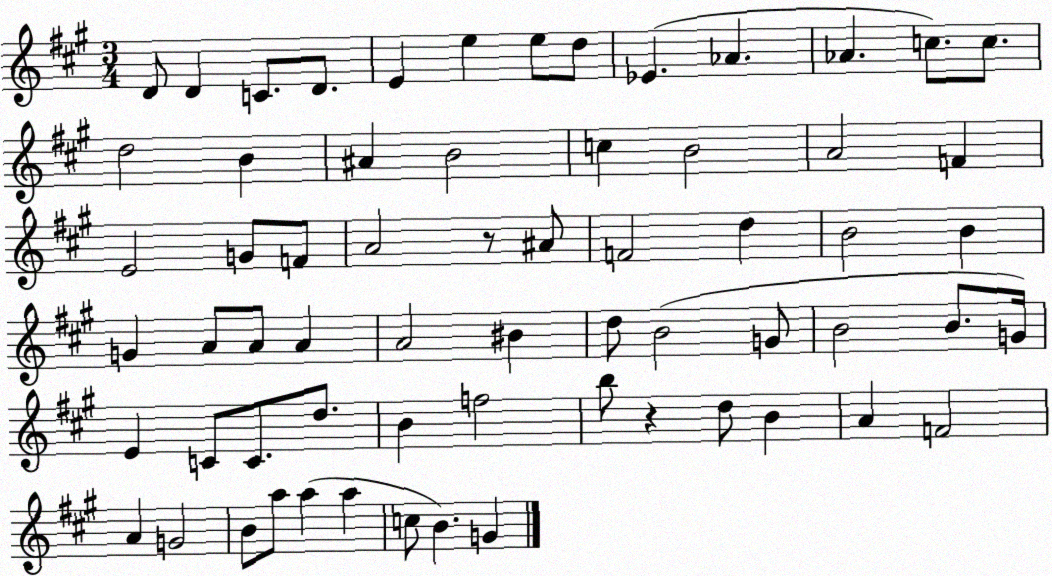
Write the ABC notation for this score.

X:1
T:
M:3/4
L:1/8
K:A
D D2 =C3/2 D3/2 | E2 e2 e d | (_E3 _A3 | _A3 =c3/2) =c3/2 |
d4 B2 | ^A2 B4 | =c2 B4 | A4 =F2 |
E4 =G =F | A4 z ^A | =F4 d2 | B4 B2 |
=G2 A A A2 | A4 ^B2 | d (B4 =G | B4 B3/2 =G/2) |
E2 =C =C3/2 d3/2 | B2 =f4 | b z2 d B2 | A2 =F4 |
A2 =G4 | B a (a2 a2 | =c B3) =G2 |]